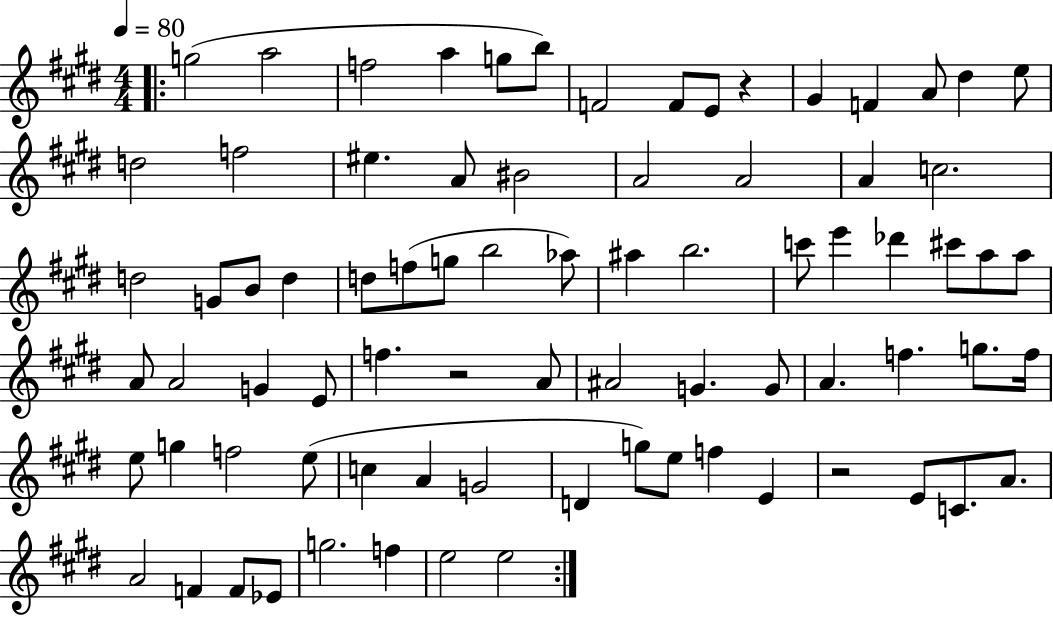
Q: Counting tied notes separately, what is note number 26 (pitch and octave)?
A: B4